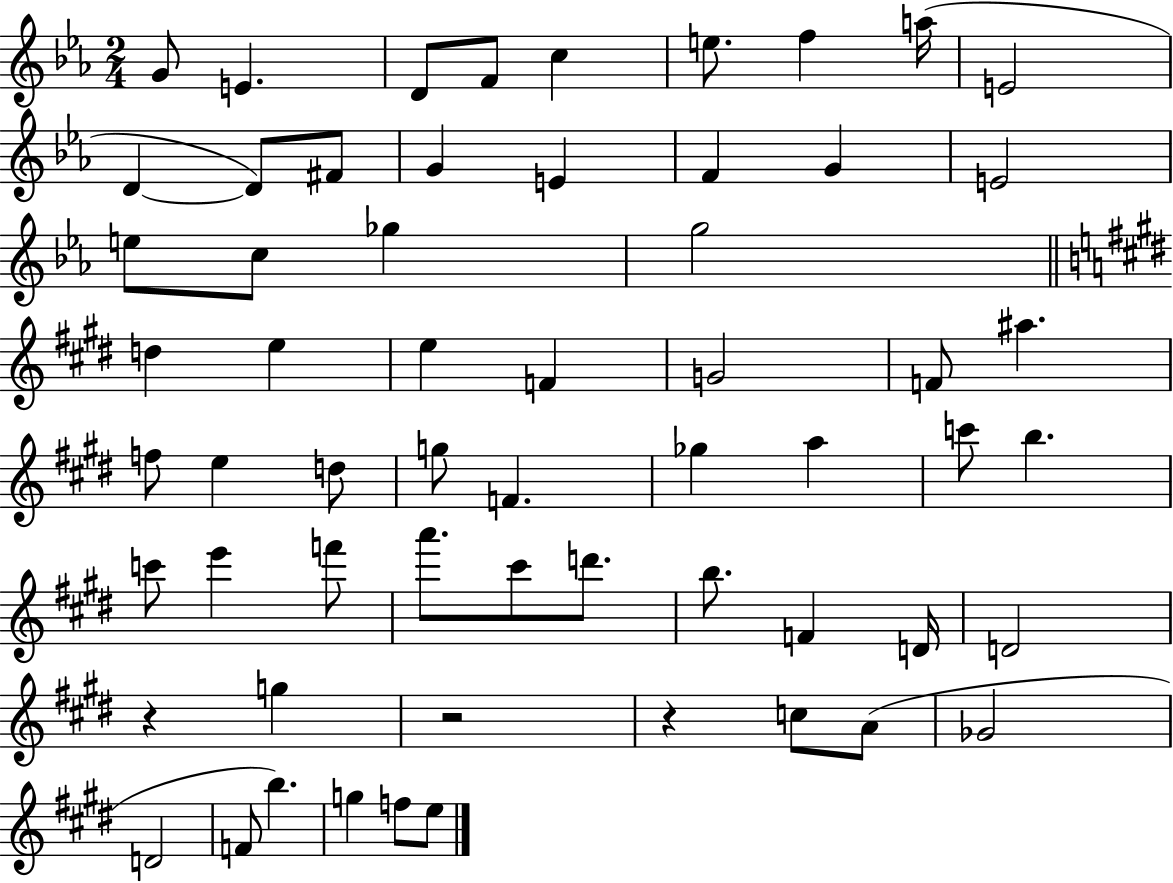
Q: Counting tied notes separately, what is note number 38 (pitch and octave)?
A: C6